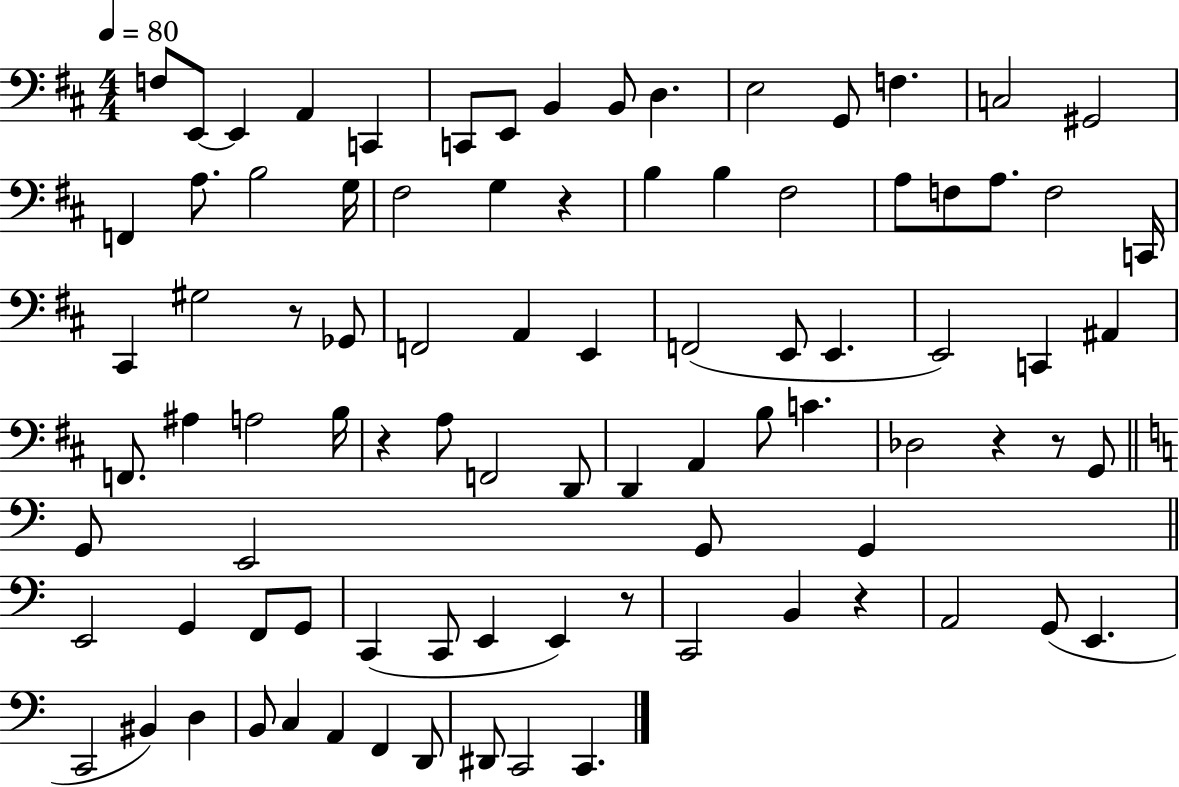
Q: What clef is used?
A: bass